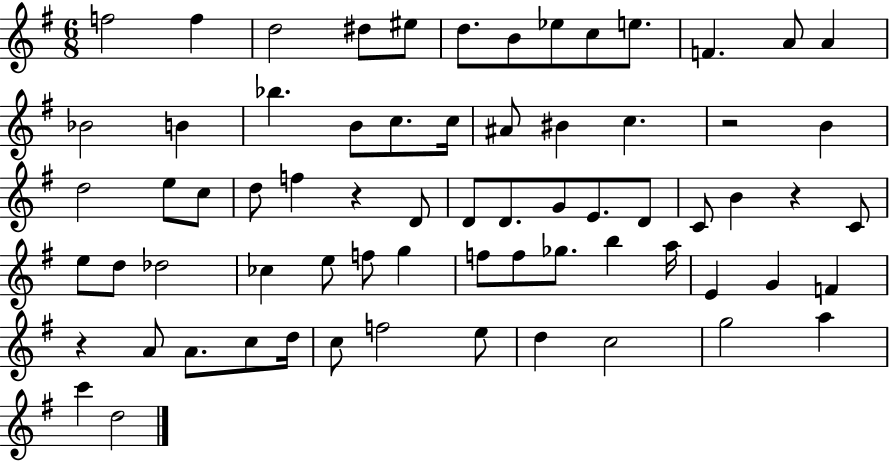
F5/h F5/q D5/h D#5/e E#5/e D5/e. B4/e Eb5/e C5/e E5/e. F4/q. A4/e A4/q Bb4/h B4/q Bb5/q. B4/e C5/e. C5/s A#4/e B#4/q C5/q. R/h B4/q D5/h E5/e C5/e D5/e F5/q R/q D4/e D4/e D4/e. G4/e E4/e. D4/e C4/e B4/q R/q C4/e E5/e D5/e Db5/h Cb5/q E5/e F5/e G5/q F5/e F5/e Gb5/e. B5/q A5/s E4/q G4/q F4/q R/q A4/e A4/e. C5/e D5/s C5/e F5/h E5/e D5/q C5/h G5/h A5/q C6/q D5/h